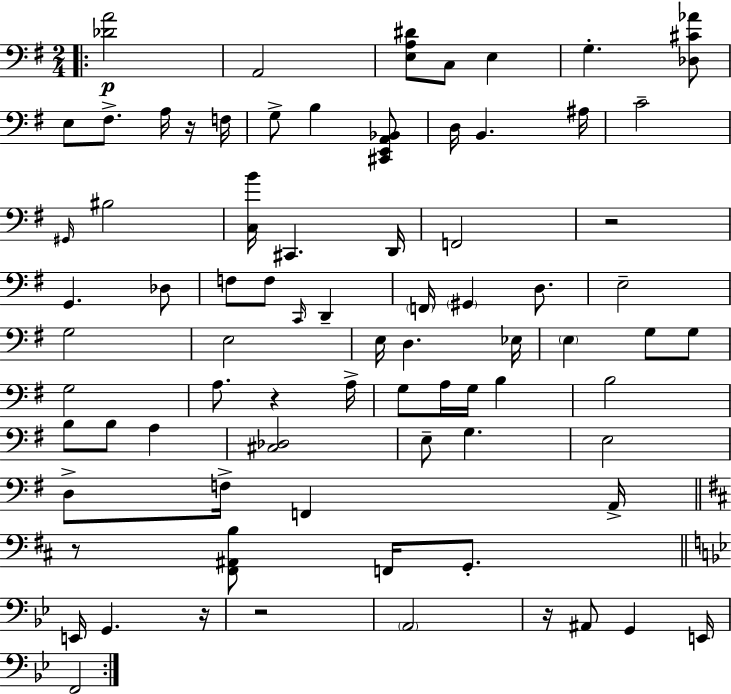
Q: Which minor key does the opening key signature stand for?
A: E minor